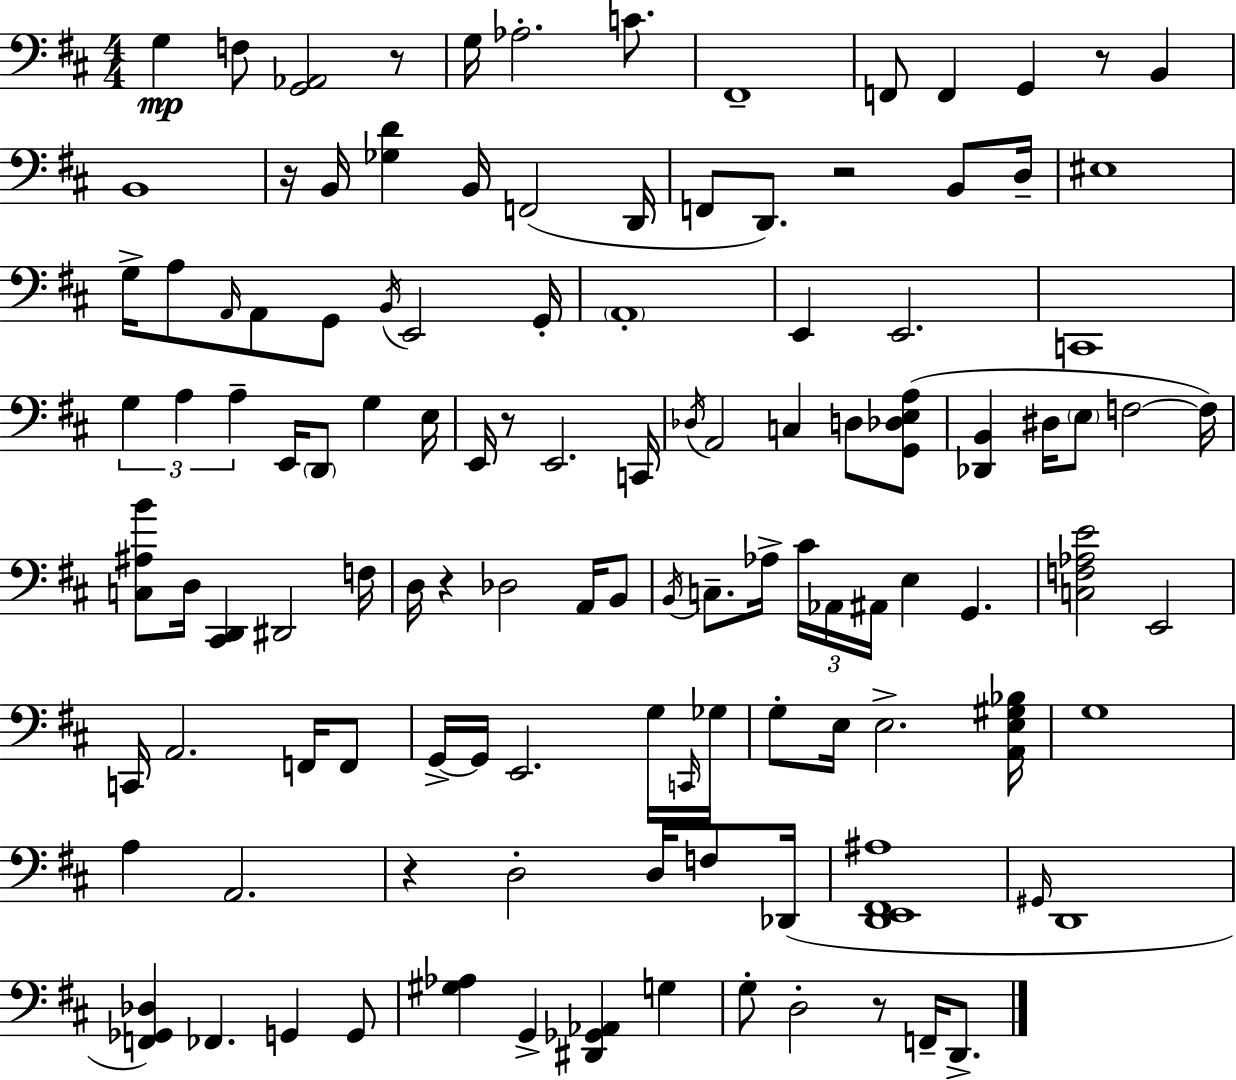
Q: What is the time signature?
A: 4/4